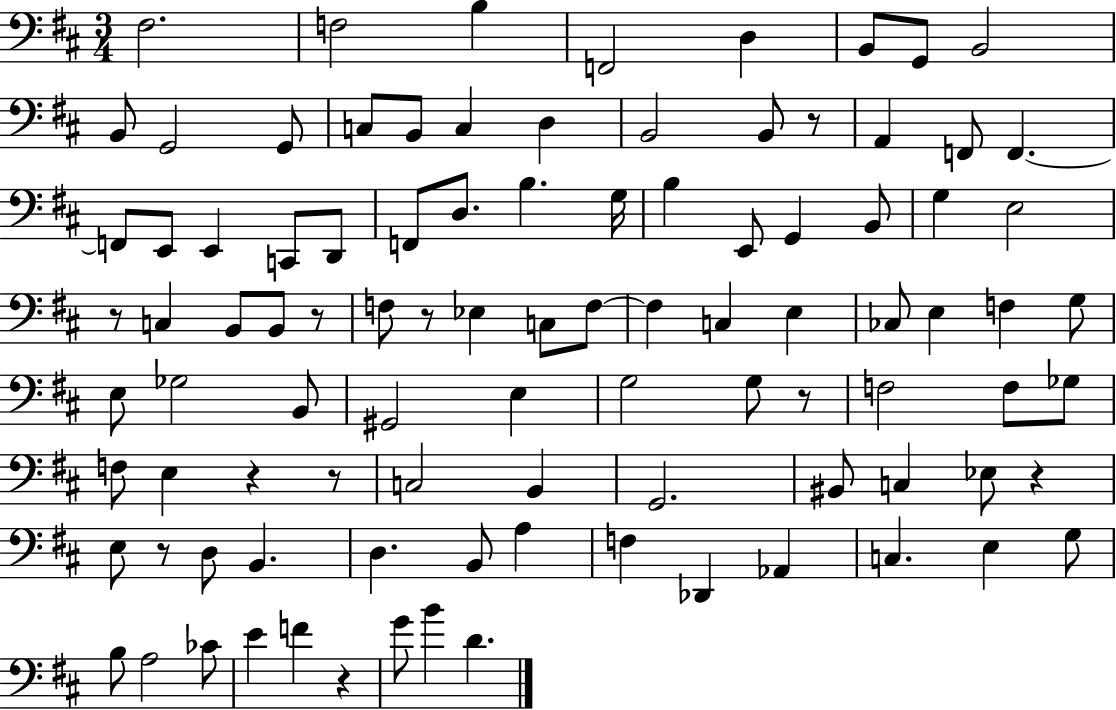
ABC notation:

X:1
T:
M:3/4
L:1/8
K:D clef=bass
F,6 | =F,4 B,2 | =F,,4 D,2 | B,, G,, B,,4 |
B,, G,,4 G,, | =C, B,, =C,2 D,2 | B,,4 B,, z | A,,2 =F,, =F,,3- |
=F,, E,, E,,2 =C,, D,, | =F,, D,3/2 B,3 G,/2 | B,2 E,, G,,2 B,, | G,2 E,4 |
z =C,2 B,, B,, z | =F, z _E,2 =C, =F,- | =F,2 =C,2 E,2 | _C, E,2 =F,2 G, |
E, _G,4 B,, | ^G,,4 E,2 | G,4 G, z | =F,4 =F, _G, |
=F, E,2 z2 z | =C,4 B,,2 | G,,6 | ^B,, =C,2 _E, z2 |
E, z D, B,,3 | D,3 B,, A,2 | =F,2 _D,,2 _A,,2 | =C,3 E,2 G, |
B, A,4 _C | E2 =F2 z2 | G B2 D3 |]